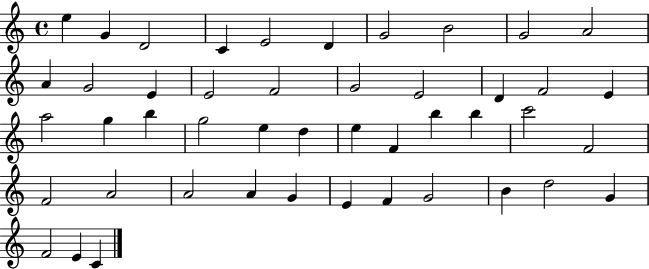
{
  \clef treble
  \time 4/4
  \defaultTimeSignature
  \key c \major
  e''4 g'4 d'2 | c'4 e'2 d'4 | g'2 b'2 | g'2 a'2 | \break a'4 g'2 e'4 | e'2 f'2 | g'2 e'2 | d'4 f'2 e'4 | \break a''2 g''4 b''4 | g''2 e''4 d''4 | e''4 f'4 b''4 b''4 | c'''2 f'2 | \break f'2 a'2 | a'2 a'4 g'4 | e'4 f'4 g'2 | b'4 d''2 g'4 | \break f'2 e'4 c'4 | \bar "|."
}